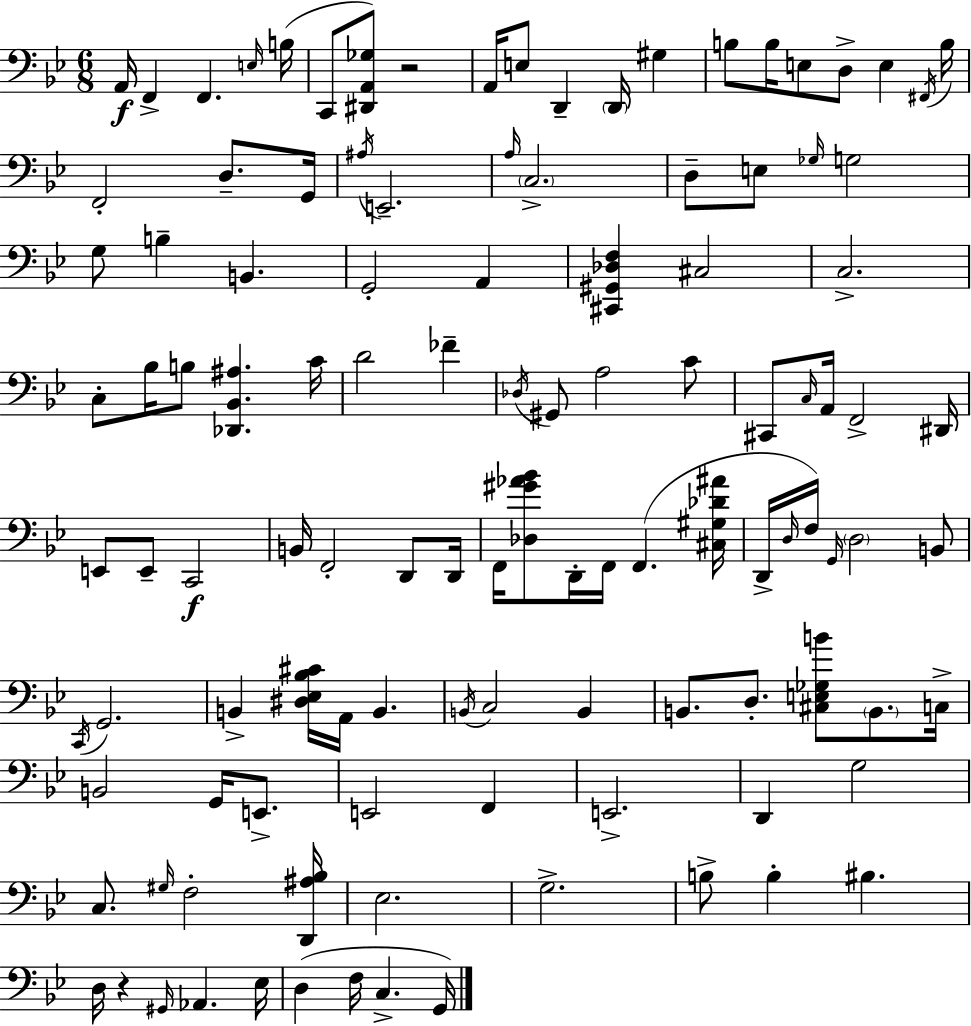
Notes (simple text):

A2/s F2/q F2/q. {E3/s} B3/s C2/e [D#2,A2,Gb3]/e R/h A2/s E3/e D2/q D2/s G#3/q B3/e B3/s E3/e D3/e E3/q {F#2/s} B3/s F2/h D3/e. G2/s {A#3/s} E2/h. {A3/s} C3/h. D3/e E3/e {Gb3/s} G3/h G3/e B3/q B2/q. G2/h A2/q [C#2,G#2,Db3,F3]/q C#3/h C3/h. C3/e Bb3/s B3/e [Db2,Bb2,A#3]/q. C4/s D4/h Fb4/q {Db3/s} G#2/e A3/h C4/e C#2/e {C3/s} A2/s F2/h D#2/s E2/e E2/e C2/h B2/s F2/h D2/e D2/s F2/s [Db3,G#4,Ab4,Bb4]/e D2/s F2/s F2/q. [C#3,G#3,Db4,A#4]/s D2/s {D3/s} F3/s {G2/s} D3/h B2/e {C2/s} G2/h. B2/q [D#3,Eb3,Bb3,C#4]/s A2/s B2/q. {B2/s} C3/h B2/q B2/e. D3/e. [C#3,E3,Gb3,B4]/e B2/e. C3/s B2/h G2/s E2/e. E2/h F2/q E2/h. D2/q G3/h C3/e. {G#3/s} F3/h [D2,A#3,Bb3]/s Eb3/h. G3/h. B3/e B3/q B#3/q. D3/s R/q {G#2/s} Ab2/q. Eb3/s D3/q F3/s C3/q. G2/s